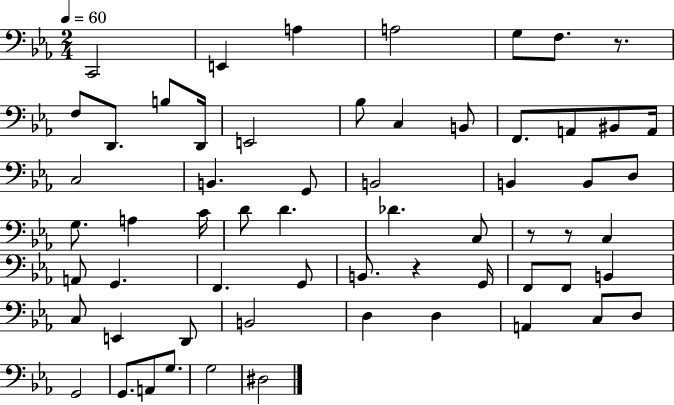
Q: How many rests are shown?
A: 4